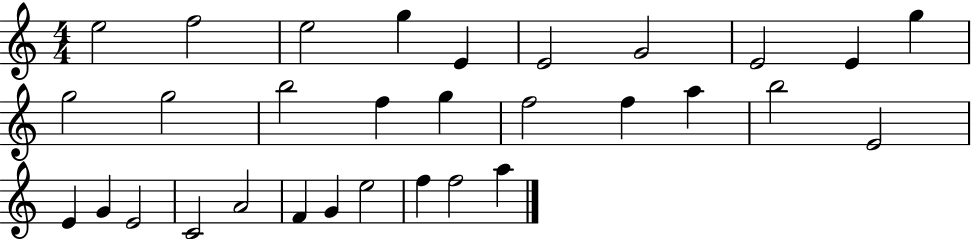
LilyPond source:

{
  \clef treble
  \numericTimeSignature
  \time 4/4
  \key c \major
  e''2 f''2 | e''2 g''4 e'4 | e'2 g'2 | e'2 e'4 g''4 | \break g''2 g''2 | b''2 f''4 g''4 | f''2 f''4 a''4 | b''2 e'2 | \break e'4 g'4 e'2 | c'2 a'2 | f'4 g'4 e''2 | f''4 f''2 a''4 | \break \bar "|."
}